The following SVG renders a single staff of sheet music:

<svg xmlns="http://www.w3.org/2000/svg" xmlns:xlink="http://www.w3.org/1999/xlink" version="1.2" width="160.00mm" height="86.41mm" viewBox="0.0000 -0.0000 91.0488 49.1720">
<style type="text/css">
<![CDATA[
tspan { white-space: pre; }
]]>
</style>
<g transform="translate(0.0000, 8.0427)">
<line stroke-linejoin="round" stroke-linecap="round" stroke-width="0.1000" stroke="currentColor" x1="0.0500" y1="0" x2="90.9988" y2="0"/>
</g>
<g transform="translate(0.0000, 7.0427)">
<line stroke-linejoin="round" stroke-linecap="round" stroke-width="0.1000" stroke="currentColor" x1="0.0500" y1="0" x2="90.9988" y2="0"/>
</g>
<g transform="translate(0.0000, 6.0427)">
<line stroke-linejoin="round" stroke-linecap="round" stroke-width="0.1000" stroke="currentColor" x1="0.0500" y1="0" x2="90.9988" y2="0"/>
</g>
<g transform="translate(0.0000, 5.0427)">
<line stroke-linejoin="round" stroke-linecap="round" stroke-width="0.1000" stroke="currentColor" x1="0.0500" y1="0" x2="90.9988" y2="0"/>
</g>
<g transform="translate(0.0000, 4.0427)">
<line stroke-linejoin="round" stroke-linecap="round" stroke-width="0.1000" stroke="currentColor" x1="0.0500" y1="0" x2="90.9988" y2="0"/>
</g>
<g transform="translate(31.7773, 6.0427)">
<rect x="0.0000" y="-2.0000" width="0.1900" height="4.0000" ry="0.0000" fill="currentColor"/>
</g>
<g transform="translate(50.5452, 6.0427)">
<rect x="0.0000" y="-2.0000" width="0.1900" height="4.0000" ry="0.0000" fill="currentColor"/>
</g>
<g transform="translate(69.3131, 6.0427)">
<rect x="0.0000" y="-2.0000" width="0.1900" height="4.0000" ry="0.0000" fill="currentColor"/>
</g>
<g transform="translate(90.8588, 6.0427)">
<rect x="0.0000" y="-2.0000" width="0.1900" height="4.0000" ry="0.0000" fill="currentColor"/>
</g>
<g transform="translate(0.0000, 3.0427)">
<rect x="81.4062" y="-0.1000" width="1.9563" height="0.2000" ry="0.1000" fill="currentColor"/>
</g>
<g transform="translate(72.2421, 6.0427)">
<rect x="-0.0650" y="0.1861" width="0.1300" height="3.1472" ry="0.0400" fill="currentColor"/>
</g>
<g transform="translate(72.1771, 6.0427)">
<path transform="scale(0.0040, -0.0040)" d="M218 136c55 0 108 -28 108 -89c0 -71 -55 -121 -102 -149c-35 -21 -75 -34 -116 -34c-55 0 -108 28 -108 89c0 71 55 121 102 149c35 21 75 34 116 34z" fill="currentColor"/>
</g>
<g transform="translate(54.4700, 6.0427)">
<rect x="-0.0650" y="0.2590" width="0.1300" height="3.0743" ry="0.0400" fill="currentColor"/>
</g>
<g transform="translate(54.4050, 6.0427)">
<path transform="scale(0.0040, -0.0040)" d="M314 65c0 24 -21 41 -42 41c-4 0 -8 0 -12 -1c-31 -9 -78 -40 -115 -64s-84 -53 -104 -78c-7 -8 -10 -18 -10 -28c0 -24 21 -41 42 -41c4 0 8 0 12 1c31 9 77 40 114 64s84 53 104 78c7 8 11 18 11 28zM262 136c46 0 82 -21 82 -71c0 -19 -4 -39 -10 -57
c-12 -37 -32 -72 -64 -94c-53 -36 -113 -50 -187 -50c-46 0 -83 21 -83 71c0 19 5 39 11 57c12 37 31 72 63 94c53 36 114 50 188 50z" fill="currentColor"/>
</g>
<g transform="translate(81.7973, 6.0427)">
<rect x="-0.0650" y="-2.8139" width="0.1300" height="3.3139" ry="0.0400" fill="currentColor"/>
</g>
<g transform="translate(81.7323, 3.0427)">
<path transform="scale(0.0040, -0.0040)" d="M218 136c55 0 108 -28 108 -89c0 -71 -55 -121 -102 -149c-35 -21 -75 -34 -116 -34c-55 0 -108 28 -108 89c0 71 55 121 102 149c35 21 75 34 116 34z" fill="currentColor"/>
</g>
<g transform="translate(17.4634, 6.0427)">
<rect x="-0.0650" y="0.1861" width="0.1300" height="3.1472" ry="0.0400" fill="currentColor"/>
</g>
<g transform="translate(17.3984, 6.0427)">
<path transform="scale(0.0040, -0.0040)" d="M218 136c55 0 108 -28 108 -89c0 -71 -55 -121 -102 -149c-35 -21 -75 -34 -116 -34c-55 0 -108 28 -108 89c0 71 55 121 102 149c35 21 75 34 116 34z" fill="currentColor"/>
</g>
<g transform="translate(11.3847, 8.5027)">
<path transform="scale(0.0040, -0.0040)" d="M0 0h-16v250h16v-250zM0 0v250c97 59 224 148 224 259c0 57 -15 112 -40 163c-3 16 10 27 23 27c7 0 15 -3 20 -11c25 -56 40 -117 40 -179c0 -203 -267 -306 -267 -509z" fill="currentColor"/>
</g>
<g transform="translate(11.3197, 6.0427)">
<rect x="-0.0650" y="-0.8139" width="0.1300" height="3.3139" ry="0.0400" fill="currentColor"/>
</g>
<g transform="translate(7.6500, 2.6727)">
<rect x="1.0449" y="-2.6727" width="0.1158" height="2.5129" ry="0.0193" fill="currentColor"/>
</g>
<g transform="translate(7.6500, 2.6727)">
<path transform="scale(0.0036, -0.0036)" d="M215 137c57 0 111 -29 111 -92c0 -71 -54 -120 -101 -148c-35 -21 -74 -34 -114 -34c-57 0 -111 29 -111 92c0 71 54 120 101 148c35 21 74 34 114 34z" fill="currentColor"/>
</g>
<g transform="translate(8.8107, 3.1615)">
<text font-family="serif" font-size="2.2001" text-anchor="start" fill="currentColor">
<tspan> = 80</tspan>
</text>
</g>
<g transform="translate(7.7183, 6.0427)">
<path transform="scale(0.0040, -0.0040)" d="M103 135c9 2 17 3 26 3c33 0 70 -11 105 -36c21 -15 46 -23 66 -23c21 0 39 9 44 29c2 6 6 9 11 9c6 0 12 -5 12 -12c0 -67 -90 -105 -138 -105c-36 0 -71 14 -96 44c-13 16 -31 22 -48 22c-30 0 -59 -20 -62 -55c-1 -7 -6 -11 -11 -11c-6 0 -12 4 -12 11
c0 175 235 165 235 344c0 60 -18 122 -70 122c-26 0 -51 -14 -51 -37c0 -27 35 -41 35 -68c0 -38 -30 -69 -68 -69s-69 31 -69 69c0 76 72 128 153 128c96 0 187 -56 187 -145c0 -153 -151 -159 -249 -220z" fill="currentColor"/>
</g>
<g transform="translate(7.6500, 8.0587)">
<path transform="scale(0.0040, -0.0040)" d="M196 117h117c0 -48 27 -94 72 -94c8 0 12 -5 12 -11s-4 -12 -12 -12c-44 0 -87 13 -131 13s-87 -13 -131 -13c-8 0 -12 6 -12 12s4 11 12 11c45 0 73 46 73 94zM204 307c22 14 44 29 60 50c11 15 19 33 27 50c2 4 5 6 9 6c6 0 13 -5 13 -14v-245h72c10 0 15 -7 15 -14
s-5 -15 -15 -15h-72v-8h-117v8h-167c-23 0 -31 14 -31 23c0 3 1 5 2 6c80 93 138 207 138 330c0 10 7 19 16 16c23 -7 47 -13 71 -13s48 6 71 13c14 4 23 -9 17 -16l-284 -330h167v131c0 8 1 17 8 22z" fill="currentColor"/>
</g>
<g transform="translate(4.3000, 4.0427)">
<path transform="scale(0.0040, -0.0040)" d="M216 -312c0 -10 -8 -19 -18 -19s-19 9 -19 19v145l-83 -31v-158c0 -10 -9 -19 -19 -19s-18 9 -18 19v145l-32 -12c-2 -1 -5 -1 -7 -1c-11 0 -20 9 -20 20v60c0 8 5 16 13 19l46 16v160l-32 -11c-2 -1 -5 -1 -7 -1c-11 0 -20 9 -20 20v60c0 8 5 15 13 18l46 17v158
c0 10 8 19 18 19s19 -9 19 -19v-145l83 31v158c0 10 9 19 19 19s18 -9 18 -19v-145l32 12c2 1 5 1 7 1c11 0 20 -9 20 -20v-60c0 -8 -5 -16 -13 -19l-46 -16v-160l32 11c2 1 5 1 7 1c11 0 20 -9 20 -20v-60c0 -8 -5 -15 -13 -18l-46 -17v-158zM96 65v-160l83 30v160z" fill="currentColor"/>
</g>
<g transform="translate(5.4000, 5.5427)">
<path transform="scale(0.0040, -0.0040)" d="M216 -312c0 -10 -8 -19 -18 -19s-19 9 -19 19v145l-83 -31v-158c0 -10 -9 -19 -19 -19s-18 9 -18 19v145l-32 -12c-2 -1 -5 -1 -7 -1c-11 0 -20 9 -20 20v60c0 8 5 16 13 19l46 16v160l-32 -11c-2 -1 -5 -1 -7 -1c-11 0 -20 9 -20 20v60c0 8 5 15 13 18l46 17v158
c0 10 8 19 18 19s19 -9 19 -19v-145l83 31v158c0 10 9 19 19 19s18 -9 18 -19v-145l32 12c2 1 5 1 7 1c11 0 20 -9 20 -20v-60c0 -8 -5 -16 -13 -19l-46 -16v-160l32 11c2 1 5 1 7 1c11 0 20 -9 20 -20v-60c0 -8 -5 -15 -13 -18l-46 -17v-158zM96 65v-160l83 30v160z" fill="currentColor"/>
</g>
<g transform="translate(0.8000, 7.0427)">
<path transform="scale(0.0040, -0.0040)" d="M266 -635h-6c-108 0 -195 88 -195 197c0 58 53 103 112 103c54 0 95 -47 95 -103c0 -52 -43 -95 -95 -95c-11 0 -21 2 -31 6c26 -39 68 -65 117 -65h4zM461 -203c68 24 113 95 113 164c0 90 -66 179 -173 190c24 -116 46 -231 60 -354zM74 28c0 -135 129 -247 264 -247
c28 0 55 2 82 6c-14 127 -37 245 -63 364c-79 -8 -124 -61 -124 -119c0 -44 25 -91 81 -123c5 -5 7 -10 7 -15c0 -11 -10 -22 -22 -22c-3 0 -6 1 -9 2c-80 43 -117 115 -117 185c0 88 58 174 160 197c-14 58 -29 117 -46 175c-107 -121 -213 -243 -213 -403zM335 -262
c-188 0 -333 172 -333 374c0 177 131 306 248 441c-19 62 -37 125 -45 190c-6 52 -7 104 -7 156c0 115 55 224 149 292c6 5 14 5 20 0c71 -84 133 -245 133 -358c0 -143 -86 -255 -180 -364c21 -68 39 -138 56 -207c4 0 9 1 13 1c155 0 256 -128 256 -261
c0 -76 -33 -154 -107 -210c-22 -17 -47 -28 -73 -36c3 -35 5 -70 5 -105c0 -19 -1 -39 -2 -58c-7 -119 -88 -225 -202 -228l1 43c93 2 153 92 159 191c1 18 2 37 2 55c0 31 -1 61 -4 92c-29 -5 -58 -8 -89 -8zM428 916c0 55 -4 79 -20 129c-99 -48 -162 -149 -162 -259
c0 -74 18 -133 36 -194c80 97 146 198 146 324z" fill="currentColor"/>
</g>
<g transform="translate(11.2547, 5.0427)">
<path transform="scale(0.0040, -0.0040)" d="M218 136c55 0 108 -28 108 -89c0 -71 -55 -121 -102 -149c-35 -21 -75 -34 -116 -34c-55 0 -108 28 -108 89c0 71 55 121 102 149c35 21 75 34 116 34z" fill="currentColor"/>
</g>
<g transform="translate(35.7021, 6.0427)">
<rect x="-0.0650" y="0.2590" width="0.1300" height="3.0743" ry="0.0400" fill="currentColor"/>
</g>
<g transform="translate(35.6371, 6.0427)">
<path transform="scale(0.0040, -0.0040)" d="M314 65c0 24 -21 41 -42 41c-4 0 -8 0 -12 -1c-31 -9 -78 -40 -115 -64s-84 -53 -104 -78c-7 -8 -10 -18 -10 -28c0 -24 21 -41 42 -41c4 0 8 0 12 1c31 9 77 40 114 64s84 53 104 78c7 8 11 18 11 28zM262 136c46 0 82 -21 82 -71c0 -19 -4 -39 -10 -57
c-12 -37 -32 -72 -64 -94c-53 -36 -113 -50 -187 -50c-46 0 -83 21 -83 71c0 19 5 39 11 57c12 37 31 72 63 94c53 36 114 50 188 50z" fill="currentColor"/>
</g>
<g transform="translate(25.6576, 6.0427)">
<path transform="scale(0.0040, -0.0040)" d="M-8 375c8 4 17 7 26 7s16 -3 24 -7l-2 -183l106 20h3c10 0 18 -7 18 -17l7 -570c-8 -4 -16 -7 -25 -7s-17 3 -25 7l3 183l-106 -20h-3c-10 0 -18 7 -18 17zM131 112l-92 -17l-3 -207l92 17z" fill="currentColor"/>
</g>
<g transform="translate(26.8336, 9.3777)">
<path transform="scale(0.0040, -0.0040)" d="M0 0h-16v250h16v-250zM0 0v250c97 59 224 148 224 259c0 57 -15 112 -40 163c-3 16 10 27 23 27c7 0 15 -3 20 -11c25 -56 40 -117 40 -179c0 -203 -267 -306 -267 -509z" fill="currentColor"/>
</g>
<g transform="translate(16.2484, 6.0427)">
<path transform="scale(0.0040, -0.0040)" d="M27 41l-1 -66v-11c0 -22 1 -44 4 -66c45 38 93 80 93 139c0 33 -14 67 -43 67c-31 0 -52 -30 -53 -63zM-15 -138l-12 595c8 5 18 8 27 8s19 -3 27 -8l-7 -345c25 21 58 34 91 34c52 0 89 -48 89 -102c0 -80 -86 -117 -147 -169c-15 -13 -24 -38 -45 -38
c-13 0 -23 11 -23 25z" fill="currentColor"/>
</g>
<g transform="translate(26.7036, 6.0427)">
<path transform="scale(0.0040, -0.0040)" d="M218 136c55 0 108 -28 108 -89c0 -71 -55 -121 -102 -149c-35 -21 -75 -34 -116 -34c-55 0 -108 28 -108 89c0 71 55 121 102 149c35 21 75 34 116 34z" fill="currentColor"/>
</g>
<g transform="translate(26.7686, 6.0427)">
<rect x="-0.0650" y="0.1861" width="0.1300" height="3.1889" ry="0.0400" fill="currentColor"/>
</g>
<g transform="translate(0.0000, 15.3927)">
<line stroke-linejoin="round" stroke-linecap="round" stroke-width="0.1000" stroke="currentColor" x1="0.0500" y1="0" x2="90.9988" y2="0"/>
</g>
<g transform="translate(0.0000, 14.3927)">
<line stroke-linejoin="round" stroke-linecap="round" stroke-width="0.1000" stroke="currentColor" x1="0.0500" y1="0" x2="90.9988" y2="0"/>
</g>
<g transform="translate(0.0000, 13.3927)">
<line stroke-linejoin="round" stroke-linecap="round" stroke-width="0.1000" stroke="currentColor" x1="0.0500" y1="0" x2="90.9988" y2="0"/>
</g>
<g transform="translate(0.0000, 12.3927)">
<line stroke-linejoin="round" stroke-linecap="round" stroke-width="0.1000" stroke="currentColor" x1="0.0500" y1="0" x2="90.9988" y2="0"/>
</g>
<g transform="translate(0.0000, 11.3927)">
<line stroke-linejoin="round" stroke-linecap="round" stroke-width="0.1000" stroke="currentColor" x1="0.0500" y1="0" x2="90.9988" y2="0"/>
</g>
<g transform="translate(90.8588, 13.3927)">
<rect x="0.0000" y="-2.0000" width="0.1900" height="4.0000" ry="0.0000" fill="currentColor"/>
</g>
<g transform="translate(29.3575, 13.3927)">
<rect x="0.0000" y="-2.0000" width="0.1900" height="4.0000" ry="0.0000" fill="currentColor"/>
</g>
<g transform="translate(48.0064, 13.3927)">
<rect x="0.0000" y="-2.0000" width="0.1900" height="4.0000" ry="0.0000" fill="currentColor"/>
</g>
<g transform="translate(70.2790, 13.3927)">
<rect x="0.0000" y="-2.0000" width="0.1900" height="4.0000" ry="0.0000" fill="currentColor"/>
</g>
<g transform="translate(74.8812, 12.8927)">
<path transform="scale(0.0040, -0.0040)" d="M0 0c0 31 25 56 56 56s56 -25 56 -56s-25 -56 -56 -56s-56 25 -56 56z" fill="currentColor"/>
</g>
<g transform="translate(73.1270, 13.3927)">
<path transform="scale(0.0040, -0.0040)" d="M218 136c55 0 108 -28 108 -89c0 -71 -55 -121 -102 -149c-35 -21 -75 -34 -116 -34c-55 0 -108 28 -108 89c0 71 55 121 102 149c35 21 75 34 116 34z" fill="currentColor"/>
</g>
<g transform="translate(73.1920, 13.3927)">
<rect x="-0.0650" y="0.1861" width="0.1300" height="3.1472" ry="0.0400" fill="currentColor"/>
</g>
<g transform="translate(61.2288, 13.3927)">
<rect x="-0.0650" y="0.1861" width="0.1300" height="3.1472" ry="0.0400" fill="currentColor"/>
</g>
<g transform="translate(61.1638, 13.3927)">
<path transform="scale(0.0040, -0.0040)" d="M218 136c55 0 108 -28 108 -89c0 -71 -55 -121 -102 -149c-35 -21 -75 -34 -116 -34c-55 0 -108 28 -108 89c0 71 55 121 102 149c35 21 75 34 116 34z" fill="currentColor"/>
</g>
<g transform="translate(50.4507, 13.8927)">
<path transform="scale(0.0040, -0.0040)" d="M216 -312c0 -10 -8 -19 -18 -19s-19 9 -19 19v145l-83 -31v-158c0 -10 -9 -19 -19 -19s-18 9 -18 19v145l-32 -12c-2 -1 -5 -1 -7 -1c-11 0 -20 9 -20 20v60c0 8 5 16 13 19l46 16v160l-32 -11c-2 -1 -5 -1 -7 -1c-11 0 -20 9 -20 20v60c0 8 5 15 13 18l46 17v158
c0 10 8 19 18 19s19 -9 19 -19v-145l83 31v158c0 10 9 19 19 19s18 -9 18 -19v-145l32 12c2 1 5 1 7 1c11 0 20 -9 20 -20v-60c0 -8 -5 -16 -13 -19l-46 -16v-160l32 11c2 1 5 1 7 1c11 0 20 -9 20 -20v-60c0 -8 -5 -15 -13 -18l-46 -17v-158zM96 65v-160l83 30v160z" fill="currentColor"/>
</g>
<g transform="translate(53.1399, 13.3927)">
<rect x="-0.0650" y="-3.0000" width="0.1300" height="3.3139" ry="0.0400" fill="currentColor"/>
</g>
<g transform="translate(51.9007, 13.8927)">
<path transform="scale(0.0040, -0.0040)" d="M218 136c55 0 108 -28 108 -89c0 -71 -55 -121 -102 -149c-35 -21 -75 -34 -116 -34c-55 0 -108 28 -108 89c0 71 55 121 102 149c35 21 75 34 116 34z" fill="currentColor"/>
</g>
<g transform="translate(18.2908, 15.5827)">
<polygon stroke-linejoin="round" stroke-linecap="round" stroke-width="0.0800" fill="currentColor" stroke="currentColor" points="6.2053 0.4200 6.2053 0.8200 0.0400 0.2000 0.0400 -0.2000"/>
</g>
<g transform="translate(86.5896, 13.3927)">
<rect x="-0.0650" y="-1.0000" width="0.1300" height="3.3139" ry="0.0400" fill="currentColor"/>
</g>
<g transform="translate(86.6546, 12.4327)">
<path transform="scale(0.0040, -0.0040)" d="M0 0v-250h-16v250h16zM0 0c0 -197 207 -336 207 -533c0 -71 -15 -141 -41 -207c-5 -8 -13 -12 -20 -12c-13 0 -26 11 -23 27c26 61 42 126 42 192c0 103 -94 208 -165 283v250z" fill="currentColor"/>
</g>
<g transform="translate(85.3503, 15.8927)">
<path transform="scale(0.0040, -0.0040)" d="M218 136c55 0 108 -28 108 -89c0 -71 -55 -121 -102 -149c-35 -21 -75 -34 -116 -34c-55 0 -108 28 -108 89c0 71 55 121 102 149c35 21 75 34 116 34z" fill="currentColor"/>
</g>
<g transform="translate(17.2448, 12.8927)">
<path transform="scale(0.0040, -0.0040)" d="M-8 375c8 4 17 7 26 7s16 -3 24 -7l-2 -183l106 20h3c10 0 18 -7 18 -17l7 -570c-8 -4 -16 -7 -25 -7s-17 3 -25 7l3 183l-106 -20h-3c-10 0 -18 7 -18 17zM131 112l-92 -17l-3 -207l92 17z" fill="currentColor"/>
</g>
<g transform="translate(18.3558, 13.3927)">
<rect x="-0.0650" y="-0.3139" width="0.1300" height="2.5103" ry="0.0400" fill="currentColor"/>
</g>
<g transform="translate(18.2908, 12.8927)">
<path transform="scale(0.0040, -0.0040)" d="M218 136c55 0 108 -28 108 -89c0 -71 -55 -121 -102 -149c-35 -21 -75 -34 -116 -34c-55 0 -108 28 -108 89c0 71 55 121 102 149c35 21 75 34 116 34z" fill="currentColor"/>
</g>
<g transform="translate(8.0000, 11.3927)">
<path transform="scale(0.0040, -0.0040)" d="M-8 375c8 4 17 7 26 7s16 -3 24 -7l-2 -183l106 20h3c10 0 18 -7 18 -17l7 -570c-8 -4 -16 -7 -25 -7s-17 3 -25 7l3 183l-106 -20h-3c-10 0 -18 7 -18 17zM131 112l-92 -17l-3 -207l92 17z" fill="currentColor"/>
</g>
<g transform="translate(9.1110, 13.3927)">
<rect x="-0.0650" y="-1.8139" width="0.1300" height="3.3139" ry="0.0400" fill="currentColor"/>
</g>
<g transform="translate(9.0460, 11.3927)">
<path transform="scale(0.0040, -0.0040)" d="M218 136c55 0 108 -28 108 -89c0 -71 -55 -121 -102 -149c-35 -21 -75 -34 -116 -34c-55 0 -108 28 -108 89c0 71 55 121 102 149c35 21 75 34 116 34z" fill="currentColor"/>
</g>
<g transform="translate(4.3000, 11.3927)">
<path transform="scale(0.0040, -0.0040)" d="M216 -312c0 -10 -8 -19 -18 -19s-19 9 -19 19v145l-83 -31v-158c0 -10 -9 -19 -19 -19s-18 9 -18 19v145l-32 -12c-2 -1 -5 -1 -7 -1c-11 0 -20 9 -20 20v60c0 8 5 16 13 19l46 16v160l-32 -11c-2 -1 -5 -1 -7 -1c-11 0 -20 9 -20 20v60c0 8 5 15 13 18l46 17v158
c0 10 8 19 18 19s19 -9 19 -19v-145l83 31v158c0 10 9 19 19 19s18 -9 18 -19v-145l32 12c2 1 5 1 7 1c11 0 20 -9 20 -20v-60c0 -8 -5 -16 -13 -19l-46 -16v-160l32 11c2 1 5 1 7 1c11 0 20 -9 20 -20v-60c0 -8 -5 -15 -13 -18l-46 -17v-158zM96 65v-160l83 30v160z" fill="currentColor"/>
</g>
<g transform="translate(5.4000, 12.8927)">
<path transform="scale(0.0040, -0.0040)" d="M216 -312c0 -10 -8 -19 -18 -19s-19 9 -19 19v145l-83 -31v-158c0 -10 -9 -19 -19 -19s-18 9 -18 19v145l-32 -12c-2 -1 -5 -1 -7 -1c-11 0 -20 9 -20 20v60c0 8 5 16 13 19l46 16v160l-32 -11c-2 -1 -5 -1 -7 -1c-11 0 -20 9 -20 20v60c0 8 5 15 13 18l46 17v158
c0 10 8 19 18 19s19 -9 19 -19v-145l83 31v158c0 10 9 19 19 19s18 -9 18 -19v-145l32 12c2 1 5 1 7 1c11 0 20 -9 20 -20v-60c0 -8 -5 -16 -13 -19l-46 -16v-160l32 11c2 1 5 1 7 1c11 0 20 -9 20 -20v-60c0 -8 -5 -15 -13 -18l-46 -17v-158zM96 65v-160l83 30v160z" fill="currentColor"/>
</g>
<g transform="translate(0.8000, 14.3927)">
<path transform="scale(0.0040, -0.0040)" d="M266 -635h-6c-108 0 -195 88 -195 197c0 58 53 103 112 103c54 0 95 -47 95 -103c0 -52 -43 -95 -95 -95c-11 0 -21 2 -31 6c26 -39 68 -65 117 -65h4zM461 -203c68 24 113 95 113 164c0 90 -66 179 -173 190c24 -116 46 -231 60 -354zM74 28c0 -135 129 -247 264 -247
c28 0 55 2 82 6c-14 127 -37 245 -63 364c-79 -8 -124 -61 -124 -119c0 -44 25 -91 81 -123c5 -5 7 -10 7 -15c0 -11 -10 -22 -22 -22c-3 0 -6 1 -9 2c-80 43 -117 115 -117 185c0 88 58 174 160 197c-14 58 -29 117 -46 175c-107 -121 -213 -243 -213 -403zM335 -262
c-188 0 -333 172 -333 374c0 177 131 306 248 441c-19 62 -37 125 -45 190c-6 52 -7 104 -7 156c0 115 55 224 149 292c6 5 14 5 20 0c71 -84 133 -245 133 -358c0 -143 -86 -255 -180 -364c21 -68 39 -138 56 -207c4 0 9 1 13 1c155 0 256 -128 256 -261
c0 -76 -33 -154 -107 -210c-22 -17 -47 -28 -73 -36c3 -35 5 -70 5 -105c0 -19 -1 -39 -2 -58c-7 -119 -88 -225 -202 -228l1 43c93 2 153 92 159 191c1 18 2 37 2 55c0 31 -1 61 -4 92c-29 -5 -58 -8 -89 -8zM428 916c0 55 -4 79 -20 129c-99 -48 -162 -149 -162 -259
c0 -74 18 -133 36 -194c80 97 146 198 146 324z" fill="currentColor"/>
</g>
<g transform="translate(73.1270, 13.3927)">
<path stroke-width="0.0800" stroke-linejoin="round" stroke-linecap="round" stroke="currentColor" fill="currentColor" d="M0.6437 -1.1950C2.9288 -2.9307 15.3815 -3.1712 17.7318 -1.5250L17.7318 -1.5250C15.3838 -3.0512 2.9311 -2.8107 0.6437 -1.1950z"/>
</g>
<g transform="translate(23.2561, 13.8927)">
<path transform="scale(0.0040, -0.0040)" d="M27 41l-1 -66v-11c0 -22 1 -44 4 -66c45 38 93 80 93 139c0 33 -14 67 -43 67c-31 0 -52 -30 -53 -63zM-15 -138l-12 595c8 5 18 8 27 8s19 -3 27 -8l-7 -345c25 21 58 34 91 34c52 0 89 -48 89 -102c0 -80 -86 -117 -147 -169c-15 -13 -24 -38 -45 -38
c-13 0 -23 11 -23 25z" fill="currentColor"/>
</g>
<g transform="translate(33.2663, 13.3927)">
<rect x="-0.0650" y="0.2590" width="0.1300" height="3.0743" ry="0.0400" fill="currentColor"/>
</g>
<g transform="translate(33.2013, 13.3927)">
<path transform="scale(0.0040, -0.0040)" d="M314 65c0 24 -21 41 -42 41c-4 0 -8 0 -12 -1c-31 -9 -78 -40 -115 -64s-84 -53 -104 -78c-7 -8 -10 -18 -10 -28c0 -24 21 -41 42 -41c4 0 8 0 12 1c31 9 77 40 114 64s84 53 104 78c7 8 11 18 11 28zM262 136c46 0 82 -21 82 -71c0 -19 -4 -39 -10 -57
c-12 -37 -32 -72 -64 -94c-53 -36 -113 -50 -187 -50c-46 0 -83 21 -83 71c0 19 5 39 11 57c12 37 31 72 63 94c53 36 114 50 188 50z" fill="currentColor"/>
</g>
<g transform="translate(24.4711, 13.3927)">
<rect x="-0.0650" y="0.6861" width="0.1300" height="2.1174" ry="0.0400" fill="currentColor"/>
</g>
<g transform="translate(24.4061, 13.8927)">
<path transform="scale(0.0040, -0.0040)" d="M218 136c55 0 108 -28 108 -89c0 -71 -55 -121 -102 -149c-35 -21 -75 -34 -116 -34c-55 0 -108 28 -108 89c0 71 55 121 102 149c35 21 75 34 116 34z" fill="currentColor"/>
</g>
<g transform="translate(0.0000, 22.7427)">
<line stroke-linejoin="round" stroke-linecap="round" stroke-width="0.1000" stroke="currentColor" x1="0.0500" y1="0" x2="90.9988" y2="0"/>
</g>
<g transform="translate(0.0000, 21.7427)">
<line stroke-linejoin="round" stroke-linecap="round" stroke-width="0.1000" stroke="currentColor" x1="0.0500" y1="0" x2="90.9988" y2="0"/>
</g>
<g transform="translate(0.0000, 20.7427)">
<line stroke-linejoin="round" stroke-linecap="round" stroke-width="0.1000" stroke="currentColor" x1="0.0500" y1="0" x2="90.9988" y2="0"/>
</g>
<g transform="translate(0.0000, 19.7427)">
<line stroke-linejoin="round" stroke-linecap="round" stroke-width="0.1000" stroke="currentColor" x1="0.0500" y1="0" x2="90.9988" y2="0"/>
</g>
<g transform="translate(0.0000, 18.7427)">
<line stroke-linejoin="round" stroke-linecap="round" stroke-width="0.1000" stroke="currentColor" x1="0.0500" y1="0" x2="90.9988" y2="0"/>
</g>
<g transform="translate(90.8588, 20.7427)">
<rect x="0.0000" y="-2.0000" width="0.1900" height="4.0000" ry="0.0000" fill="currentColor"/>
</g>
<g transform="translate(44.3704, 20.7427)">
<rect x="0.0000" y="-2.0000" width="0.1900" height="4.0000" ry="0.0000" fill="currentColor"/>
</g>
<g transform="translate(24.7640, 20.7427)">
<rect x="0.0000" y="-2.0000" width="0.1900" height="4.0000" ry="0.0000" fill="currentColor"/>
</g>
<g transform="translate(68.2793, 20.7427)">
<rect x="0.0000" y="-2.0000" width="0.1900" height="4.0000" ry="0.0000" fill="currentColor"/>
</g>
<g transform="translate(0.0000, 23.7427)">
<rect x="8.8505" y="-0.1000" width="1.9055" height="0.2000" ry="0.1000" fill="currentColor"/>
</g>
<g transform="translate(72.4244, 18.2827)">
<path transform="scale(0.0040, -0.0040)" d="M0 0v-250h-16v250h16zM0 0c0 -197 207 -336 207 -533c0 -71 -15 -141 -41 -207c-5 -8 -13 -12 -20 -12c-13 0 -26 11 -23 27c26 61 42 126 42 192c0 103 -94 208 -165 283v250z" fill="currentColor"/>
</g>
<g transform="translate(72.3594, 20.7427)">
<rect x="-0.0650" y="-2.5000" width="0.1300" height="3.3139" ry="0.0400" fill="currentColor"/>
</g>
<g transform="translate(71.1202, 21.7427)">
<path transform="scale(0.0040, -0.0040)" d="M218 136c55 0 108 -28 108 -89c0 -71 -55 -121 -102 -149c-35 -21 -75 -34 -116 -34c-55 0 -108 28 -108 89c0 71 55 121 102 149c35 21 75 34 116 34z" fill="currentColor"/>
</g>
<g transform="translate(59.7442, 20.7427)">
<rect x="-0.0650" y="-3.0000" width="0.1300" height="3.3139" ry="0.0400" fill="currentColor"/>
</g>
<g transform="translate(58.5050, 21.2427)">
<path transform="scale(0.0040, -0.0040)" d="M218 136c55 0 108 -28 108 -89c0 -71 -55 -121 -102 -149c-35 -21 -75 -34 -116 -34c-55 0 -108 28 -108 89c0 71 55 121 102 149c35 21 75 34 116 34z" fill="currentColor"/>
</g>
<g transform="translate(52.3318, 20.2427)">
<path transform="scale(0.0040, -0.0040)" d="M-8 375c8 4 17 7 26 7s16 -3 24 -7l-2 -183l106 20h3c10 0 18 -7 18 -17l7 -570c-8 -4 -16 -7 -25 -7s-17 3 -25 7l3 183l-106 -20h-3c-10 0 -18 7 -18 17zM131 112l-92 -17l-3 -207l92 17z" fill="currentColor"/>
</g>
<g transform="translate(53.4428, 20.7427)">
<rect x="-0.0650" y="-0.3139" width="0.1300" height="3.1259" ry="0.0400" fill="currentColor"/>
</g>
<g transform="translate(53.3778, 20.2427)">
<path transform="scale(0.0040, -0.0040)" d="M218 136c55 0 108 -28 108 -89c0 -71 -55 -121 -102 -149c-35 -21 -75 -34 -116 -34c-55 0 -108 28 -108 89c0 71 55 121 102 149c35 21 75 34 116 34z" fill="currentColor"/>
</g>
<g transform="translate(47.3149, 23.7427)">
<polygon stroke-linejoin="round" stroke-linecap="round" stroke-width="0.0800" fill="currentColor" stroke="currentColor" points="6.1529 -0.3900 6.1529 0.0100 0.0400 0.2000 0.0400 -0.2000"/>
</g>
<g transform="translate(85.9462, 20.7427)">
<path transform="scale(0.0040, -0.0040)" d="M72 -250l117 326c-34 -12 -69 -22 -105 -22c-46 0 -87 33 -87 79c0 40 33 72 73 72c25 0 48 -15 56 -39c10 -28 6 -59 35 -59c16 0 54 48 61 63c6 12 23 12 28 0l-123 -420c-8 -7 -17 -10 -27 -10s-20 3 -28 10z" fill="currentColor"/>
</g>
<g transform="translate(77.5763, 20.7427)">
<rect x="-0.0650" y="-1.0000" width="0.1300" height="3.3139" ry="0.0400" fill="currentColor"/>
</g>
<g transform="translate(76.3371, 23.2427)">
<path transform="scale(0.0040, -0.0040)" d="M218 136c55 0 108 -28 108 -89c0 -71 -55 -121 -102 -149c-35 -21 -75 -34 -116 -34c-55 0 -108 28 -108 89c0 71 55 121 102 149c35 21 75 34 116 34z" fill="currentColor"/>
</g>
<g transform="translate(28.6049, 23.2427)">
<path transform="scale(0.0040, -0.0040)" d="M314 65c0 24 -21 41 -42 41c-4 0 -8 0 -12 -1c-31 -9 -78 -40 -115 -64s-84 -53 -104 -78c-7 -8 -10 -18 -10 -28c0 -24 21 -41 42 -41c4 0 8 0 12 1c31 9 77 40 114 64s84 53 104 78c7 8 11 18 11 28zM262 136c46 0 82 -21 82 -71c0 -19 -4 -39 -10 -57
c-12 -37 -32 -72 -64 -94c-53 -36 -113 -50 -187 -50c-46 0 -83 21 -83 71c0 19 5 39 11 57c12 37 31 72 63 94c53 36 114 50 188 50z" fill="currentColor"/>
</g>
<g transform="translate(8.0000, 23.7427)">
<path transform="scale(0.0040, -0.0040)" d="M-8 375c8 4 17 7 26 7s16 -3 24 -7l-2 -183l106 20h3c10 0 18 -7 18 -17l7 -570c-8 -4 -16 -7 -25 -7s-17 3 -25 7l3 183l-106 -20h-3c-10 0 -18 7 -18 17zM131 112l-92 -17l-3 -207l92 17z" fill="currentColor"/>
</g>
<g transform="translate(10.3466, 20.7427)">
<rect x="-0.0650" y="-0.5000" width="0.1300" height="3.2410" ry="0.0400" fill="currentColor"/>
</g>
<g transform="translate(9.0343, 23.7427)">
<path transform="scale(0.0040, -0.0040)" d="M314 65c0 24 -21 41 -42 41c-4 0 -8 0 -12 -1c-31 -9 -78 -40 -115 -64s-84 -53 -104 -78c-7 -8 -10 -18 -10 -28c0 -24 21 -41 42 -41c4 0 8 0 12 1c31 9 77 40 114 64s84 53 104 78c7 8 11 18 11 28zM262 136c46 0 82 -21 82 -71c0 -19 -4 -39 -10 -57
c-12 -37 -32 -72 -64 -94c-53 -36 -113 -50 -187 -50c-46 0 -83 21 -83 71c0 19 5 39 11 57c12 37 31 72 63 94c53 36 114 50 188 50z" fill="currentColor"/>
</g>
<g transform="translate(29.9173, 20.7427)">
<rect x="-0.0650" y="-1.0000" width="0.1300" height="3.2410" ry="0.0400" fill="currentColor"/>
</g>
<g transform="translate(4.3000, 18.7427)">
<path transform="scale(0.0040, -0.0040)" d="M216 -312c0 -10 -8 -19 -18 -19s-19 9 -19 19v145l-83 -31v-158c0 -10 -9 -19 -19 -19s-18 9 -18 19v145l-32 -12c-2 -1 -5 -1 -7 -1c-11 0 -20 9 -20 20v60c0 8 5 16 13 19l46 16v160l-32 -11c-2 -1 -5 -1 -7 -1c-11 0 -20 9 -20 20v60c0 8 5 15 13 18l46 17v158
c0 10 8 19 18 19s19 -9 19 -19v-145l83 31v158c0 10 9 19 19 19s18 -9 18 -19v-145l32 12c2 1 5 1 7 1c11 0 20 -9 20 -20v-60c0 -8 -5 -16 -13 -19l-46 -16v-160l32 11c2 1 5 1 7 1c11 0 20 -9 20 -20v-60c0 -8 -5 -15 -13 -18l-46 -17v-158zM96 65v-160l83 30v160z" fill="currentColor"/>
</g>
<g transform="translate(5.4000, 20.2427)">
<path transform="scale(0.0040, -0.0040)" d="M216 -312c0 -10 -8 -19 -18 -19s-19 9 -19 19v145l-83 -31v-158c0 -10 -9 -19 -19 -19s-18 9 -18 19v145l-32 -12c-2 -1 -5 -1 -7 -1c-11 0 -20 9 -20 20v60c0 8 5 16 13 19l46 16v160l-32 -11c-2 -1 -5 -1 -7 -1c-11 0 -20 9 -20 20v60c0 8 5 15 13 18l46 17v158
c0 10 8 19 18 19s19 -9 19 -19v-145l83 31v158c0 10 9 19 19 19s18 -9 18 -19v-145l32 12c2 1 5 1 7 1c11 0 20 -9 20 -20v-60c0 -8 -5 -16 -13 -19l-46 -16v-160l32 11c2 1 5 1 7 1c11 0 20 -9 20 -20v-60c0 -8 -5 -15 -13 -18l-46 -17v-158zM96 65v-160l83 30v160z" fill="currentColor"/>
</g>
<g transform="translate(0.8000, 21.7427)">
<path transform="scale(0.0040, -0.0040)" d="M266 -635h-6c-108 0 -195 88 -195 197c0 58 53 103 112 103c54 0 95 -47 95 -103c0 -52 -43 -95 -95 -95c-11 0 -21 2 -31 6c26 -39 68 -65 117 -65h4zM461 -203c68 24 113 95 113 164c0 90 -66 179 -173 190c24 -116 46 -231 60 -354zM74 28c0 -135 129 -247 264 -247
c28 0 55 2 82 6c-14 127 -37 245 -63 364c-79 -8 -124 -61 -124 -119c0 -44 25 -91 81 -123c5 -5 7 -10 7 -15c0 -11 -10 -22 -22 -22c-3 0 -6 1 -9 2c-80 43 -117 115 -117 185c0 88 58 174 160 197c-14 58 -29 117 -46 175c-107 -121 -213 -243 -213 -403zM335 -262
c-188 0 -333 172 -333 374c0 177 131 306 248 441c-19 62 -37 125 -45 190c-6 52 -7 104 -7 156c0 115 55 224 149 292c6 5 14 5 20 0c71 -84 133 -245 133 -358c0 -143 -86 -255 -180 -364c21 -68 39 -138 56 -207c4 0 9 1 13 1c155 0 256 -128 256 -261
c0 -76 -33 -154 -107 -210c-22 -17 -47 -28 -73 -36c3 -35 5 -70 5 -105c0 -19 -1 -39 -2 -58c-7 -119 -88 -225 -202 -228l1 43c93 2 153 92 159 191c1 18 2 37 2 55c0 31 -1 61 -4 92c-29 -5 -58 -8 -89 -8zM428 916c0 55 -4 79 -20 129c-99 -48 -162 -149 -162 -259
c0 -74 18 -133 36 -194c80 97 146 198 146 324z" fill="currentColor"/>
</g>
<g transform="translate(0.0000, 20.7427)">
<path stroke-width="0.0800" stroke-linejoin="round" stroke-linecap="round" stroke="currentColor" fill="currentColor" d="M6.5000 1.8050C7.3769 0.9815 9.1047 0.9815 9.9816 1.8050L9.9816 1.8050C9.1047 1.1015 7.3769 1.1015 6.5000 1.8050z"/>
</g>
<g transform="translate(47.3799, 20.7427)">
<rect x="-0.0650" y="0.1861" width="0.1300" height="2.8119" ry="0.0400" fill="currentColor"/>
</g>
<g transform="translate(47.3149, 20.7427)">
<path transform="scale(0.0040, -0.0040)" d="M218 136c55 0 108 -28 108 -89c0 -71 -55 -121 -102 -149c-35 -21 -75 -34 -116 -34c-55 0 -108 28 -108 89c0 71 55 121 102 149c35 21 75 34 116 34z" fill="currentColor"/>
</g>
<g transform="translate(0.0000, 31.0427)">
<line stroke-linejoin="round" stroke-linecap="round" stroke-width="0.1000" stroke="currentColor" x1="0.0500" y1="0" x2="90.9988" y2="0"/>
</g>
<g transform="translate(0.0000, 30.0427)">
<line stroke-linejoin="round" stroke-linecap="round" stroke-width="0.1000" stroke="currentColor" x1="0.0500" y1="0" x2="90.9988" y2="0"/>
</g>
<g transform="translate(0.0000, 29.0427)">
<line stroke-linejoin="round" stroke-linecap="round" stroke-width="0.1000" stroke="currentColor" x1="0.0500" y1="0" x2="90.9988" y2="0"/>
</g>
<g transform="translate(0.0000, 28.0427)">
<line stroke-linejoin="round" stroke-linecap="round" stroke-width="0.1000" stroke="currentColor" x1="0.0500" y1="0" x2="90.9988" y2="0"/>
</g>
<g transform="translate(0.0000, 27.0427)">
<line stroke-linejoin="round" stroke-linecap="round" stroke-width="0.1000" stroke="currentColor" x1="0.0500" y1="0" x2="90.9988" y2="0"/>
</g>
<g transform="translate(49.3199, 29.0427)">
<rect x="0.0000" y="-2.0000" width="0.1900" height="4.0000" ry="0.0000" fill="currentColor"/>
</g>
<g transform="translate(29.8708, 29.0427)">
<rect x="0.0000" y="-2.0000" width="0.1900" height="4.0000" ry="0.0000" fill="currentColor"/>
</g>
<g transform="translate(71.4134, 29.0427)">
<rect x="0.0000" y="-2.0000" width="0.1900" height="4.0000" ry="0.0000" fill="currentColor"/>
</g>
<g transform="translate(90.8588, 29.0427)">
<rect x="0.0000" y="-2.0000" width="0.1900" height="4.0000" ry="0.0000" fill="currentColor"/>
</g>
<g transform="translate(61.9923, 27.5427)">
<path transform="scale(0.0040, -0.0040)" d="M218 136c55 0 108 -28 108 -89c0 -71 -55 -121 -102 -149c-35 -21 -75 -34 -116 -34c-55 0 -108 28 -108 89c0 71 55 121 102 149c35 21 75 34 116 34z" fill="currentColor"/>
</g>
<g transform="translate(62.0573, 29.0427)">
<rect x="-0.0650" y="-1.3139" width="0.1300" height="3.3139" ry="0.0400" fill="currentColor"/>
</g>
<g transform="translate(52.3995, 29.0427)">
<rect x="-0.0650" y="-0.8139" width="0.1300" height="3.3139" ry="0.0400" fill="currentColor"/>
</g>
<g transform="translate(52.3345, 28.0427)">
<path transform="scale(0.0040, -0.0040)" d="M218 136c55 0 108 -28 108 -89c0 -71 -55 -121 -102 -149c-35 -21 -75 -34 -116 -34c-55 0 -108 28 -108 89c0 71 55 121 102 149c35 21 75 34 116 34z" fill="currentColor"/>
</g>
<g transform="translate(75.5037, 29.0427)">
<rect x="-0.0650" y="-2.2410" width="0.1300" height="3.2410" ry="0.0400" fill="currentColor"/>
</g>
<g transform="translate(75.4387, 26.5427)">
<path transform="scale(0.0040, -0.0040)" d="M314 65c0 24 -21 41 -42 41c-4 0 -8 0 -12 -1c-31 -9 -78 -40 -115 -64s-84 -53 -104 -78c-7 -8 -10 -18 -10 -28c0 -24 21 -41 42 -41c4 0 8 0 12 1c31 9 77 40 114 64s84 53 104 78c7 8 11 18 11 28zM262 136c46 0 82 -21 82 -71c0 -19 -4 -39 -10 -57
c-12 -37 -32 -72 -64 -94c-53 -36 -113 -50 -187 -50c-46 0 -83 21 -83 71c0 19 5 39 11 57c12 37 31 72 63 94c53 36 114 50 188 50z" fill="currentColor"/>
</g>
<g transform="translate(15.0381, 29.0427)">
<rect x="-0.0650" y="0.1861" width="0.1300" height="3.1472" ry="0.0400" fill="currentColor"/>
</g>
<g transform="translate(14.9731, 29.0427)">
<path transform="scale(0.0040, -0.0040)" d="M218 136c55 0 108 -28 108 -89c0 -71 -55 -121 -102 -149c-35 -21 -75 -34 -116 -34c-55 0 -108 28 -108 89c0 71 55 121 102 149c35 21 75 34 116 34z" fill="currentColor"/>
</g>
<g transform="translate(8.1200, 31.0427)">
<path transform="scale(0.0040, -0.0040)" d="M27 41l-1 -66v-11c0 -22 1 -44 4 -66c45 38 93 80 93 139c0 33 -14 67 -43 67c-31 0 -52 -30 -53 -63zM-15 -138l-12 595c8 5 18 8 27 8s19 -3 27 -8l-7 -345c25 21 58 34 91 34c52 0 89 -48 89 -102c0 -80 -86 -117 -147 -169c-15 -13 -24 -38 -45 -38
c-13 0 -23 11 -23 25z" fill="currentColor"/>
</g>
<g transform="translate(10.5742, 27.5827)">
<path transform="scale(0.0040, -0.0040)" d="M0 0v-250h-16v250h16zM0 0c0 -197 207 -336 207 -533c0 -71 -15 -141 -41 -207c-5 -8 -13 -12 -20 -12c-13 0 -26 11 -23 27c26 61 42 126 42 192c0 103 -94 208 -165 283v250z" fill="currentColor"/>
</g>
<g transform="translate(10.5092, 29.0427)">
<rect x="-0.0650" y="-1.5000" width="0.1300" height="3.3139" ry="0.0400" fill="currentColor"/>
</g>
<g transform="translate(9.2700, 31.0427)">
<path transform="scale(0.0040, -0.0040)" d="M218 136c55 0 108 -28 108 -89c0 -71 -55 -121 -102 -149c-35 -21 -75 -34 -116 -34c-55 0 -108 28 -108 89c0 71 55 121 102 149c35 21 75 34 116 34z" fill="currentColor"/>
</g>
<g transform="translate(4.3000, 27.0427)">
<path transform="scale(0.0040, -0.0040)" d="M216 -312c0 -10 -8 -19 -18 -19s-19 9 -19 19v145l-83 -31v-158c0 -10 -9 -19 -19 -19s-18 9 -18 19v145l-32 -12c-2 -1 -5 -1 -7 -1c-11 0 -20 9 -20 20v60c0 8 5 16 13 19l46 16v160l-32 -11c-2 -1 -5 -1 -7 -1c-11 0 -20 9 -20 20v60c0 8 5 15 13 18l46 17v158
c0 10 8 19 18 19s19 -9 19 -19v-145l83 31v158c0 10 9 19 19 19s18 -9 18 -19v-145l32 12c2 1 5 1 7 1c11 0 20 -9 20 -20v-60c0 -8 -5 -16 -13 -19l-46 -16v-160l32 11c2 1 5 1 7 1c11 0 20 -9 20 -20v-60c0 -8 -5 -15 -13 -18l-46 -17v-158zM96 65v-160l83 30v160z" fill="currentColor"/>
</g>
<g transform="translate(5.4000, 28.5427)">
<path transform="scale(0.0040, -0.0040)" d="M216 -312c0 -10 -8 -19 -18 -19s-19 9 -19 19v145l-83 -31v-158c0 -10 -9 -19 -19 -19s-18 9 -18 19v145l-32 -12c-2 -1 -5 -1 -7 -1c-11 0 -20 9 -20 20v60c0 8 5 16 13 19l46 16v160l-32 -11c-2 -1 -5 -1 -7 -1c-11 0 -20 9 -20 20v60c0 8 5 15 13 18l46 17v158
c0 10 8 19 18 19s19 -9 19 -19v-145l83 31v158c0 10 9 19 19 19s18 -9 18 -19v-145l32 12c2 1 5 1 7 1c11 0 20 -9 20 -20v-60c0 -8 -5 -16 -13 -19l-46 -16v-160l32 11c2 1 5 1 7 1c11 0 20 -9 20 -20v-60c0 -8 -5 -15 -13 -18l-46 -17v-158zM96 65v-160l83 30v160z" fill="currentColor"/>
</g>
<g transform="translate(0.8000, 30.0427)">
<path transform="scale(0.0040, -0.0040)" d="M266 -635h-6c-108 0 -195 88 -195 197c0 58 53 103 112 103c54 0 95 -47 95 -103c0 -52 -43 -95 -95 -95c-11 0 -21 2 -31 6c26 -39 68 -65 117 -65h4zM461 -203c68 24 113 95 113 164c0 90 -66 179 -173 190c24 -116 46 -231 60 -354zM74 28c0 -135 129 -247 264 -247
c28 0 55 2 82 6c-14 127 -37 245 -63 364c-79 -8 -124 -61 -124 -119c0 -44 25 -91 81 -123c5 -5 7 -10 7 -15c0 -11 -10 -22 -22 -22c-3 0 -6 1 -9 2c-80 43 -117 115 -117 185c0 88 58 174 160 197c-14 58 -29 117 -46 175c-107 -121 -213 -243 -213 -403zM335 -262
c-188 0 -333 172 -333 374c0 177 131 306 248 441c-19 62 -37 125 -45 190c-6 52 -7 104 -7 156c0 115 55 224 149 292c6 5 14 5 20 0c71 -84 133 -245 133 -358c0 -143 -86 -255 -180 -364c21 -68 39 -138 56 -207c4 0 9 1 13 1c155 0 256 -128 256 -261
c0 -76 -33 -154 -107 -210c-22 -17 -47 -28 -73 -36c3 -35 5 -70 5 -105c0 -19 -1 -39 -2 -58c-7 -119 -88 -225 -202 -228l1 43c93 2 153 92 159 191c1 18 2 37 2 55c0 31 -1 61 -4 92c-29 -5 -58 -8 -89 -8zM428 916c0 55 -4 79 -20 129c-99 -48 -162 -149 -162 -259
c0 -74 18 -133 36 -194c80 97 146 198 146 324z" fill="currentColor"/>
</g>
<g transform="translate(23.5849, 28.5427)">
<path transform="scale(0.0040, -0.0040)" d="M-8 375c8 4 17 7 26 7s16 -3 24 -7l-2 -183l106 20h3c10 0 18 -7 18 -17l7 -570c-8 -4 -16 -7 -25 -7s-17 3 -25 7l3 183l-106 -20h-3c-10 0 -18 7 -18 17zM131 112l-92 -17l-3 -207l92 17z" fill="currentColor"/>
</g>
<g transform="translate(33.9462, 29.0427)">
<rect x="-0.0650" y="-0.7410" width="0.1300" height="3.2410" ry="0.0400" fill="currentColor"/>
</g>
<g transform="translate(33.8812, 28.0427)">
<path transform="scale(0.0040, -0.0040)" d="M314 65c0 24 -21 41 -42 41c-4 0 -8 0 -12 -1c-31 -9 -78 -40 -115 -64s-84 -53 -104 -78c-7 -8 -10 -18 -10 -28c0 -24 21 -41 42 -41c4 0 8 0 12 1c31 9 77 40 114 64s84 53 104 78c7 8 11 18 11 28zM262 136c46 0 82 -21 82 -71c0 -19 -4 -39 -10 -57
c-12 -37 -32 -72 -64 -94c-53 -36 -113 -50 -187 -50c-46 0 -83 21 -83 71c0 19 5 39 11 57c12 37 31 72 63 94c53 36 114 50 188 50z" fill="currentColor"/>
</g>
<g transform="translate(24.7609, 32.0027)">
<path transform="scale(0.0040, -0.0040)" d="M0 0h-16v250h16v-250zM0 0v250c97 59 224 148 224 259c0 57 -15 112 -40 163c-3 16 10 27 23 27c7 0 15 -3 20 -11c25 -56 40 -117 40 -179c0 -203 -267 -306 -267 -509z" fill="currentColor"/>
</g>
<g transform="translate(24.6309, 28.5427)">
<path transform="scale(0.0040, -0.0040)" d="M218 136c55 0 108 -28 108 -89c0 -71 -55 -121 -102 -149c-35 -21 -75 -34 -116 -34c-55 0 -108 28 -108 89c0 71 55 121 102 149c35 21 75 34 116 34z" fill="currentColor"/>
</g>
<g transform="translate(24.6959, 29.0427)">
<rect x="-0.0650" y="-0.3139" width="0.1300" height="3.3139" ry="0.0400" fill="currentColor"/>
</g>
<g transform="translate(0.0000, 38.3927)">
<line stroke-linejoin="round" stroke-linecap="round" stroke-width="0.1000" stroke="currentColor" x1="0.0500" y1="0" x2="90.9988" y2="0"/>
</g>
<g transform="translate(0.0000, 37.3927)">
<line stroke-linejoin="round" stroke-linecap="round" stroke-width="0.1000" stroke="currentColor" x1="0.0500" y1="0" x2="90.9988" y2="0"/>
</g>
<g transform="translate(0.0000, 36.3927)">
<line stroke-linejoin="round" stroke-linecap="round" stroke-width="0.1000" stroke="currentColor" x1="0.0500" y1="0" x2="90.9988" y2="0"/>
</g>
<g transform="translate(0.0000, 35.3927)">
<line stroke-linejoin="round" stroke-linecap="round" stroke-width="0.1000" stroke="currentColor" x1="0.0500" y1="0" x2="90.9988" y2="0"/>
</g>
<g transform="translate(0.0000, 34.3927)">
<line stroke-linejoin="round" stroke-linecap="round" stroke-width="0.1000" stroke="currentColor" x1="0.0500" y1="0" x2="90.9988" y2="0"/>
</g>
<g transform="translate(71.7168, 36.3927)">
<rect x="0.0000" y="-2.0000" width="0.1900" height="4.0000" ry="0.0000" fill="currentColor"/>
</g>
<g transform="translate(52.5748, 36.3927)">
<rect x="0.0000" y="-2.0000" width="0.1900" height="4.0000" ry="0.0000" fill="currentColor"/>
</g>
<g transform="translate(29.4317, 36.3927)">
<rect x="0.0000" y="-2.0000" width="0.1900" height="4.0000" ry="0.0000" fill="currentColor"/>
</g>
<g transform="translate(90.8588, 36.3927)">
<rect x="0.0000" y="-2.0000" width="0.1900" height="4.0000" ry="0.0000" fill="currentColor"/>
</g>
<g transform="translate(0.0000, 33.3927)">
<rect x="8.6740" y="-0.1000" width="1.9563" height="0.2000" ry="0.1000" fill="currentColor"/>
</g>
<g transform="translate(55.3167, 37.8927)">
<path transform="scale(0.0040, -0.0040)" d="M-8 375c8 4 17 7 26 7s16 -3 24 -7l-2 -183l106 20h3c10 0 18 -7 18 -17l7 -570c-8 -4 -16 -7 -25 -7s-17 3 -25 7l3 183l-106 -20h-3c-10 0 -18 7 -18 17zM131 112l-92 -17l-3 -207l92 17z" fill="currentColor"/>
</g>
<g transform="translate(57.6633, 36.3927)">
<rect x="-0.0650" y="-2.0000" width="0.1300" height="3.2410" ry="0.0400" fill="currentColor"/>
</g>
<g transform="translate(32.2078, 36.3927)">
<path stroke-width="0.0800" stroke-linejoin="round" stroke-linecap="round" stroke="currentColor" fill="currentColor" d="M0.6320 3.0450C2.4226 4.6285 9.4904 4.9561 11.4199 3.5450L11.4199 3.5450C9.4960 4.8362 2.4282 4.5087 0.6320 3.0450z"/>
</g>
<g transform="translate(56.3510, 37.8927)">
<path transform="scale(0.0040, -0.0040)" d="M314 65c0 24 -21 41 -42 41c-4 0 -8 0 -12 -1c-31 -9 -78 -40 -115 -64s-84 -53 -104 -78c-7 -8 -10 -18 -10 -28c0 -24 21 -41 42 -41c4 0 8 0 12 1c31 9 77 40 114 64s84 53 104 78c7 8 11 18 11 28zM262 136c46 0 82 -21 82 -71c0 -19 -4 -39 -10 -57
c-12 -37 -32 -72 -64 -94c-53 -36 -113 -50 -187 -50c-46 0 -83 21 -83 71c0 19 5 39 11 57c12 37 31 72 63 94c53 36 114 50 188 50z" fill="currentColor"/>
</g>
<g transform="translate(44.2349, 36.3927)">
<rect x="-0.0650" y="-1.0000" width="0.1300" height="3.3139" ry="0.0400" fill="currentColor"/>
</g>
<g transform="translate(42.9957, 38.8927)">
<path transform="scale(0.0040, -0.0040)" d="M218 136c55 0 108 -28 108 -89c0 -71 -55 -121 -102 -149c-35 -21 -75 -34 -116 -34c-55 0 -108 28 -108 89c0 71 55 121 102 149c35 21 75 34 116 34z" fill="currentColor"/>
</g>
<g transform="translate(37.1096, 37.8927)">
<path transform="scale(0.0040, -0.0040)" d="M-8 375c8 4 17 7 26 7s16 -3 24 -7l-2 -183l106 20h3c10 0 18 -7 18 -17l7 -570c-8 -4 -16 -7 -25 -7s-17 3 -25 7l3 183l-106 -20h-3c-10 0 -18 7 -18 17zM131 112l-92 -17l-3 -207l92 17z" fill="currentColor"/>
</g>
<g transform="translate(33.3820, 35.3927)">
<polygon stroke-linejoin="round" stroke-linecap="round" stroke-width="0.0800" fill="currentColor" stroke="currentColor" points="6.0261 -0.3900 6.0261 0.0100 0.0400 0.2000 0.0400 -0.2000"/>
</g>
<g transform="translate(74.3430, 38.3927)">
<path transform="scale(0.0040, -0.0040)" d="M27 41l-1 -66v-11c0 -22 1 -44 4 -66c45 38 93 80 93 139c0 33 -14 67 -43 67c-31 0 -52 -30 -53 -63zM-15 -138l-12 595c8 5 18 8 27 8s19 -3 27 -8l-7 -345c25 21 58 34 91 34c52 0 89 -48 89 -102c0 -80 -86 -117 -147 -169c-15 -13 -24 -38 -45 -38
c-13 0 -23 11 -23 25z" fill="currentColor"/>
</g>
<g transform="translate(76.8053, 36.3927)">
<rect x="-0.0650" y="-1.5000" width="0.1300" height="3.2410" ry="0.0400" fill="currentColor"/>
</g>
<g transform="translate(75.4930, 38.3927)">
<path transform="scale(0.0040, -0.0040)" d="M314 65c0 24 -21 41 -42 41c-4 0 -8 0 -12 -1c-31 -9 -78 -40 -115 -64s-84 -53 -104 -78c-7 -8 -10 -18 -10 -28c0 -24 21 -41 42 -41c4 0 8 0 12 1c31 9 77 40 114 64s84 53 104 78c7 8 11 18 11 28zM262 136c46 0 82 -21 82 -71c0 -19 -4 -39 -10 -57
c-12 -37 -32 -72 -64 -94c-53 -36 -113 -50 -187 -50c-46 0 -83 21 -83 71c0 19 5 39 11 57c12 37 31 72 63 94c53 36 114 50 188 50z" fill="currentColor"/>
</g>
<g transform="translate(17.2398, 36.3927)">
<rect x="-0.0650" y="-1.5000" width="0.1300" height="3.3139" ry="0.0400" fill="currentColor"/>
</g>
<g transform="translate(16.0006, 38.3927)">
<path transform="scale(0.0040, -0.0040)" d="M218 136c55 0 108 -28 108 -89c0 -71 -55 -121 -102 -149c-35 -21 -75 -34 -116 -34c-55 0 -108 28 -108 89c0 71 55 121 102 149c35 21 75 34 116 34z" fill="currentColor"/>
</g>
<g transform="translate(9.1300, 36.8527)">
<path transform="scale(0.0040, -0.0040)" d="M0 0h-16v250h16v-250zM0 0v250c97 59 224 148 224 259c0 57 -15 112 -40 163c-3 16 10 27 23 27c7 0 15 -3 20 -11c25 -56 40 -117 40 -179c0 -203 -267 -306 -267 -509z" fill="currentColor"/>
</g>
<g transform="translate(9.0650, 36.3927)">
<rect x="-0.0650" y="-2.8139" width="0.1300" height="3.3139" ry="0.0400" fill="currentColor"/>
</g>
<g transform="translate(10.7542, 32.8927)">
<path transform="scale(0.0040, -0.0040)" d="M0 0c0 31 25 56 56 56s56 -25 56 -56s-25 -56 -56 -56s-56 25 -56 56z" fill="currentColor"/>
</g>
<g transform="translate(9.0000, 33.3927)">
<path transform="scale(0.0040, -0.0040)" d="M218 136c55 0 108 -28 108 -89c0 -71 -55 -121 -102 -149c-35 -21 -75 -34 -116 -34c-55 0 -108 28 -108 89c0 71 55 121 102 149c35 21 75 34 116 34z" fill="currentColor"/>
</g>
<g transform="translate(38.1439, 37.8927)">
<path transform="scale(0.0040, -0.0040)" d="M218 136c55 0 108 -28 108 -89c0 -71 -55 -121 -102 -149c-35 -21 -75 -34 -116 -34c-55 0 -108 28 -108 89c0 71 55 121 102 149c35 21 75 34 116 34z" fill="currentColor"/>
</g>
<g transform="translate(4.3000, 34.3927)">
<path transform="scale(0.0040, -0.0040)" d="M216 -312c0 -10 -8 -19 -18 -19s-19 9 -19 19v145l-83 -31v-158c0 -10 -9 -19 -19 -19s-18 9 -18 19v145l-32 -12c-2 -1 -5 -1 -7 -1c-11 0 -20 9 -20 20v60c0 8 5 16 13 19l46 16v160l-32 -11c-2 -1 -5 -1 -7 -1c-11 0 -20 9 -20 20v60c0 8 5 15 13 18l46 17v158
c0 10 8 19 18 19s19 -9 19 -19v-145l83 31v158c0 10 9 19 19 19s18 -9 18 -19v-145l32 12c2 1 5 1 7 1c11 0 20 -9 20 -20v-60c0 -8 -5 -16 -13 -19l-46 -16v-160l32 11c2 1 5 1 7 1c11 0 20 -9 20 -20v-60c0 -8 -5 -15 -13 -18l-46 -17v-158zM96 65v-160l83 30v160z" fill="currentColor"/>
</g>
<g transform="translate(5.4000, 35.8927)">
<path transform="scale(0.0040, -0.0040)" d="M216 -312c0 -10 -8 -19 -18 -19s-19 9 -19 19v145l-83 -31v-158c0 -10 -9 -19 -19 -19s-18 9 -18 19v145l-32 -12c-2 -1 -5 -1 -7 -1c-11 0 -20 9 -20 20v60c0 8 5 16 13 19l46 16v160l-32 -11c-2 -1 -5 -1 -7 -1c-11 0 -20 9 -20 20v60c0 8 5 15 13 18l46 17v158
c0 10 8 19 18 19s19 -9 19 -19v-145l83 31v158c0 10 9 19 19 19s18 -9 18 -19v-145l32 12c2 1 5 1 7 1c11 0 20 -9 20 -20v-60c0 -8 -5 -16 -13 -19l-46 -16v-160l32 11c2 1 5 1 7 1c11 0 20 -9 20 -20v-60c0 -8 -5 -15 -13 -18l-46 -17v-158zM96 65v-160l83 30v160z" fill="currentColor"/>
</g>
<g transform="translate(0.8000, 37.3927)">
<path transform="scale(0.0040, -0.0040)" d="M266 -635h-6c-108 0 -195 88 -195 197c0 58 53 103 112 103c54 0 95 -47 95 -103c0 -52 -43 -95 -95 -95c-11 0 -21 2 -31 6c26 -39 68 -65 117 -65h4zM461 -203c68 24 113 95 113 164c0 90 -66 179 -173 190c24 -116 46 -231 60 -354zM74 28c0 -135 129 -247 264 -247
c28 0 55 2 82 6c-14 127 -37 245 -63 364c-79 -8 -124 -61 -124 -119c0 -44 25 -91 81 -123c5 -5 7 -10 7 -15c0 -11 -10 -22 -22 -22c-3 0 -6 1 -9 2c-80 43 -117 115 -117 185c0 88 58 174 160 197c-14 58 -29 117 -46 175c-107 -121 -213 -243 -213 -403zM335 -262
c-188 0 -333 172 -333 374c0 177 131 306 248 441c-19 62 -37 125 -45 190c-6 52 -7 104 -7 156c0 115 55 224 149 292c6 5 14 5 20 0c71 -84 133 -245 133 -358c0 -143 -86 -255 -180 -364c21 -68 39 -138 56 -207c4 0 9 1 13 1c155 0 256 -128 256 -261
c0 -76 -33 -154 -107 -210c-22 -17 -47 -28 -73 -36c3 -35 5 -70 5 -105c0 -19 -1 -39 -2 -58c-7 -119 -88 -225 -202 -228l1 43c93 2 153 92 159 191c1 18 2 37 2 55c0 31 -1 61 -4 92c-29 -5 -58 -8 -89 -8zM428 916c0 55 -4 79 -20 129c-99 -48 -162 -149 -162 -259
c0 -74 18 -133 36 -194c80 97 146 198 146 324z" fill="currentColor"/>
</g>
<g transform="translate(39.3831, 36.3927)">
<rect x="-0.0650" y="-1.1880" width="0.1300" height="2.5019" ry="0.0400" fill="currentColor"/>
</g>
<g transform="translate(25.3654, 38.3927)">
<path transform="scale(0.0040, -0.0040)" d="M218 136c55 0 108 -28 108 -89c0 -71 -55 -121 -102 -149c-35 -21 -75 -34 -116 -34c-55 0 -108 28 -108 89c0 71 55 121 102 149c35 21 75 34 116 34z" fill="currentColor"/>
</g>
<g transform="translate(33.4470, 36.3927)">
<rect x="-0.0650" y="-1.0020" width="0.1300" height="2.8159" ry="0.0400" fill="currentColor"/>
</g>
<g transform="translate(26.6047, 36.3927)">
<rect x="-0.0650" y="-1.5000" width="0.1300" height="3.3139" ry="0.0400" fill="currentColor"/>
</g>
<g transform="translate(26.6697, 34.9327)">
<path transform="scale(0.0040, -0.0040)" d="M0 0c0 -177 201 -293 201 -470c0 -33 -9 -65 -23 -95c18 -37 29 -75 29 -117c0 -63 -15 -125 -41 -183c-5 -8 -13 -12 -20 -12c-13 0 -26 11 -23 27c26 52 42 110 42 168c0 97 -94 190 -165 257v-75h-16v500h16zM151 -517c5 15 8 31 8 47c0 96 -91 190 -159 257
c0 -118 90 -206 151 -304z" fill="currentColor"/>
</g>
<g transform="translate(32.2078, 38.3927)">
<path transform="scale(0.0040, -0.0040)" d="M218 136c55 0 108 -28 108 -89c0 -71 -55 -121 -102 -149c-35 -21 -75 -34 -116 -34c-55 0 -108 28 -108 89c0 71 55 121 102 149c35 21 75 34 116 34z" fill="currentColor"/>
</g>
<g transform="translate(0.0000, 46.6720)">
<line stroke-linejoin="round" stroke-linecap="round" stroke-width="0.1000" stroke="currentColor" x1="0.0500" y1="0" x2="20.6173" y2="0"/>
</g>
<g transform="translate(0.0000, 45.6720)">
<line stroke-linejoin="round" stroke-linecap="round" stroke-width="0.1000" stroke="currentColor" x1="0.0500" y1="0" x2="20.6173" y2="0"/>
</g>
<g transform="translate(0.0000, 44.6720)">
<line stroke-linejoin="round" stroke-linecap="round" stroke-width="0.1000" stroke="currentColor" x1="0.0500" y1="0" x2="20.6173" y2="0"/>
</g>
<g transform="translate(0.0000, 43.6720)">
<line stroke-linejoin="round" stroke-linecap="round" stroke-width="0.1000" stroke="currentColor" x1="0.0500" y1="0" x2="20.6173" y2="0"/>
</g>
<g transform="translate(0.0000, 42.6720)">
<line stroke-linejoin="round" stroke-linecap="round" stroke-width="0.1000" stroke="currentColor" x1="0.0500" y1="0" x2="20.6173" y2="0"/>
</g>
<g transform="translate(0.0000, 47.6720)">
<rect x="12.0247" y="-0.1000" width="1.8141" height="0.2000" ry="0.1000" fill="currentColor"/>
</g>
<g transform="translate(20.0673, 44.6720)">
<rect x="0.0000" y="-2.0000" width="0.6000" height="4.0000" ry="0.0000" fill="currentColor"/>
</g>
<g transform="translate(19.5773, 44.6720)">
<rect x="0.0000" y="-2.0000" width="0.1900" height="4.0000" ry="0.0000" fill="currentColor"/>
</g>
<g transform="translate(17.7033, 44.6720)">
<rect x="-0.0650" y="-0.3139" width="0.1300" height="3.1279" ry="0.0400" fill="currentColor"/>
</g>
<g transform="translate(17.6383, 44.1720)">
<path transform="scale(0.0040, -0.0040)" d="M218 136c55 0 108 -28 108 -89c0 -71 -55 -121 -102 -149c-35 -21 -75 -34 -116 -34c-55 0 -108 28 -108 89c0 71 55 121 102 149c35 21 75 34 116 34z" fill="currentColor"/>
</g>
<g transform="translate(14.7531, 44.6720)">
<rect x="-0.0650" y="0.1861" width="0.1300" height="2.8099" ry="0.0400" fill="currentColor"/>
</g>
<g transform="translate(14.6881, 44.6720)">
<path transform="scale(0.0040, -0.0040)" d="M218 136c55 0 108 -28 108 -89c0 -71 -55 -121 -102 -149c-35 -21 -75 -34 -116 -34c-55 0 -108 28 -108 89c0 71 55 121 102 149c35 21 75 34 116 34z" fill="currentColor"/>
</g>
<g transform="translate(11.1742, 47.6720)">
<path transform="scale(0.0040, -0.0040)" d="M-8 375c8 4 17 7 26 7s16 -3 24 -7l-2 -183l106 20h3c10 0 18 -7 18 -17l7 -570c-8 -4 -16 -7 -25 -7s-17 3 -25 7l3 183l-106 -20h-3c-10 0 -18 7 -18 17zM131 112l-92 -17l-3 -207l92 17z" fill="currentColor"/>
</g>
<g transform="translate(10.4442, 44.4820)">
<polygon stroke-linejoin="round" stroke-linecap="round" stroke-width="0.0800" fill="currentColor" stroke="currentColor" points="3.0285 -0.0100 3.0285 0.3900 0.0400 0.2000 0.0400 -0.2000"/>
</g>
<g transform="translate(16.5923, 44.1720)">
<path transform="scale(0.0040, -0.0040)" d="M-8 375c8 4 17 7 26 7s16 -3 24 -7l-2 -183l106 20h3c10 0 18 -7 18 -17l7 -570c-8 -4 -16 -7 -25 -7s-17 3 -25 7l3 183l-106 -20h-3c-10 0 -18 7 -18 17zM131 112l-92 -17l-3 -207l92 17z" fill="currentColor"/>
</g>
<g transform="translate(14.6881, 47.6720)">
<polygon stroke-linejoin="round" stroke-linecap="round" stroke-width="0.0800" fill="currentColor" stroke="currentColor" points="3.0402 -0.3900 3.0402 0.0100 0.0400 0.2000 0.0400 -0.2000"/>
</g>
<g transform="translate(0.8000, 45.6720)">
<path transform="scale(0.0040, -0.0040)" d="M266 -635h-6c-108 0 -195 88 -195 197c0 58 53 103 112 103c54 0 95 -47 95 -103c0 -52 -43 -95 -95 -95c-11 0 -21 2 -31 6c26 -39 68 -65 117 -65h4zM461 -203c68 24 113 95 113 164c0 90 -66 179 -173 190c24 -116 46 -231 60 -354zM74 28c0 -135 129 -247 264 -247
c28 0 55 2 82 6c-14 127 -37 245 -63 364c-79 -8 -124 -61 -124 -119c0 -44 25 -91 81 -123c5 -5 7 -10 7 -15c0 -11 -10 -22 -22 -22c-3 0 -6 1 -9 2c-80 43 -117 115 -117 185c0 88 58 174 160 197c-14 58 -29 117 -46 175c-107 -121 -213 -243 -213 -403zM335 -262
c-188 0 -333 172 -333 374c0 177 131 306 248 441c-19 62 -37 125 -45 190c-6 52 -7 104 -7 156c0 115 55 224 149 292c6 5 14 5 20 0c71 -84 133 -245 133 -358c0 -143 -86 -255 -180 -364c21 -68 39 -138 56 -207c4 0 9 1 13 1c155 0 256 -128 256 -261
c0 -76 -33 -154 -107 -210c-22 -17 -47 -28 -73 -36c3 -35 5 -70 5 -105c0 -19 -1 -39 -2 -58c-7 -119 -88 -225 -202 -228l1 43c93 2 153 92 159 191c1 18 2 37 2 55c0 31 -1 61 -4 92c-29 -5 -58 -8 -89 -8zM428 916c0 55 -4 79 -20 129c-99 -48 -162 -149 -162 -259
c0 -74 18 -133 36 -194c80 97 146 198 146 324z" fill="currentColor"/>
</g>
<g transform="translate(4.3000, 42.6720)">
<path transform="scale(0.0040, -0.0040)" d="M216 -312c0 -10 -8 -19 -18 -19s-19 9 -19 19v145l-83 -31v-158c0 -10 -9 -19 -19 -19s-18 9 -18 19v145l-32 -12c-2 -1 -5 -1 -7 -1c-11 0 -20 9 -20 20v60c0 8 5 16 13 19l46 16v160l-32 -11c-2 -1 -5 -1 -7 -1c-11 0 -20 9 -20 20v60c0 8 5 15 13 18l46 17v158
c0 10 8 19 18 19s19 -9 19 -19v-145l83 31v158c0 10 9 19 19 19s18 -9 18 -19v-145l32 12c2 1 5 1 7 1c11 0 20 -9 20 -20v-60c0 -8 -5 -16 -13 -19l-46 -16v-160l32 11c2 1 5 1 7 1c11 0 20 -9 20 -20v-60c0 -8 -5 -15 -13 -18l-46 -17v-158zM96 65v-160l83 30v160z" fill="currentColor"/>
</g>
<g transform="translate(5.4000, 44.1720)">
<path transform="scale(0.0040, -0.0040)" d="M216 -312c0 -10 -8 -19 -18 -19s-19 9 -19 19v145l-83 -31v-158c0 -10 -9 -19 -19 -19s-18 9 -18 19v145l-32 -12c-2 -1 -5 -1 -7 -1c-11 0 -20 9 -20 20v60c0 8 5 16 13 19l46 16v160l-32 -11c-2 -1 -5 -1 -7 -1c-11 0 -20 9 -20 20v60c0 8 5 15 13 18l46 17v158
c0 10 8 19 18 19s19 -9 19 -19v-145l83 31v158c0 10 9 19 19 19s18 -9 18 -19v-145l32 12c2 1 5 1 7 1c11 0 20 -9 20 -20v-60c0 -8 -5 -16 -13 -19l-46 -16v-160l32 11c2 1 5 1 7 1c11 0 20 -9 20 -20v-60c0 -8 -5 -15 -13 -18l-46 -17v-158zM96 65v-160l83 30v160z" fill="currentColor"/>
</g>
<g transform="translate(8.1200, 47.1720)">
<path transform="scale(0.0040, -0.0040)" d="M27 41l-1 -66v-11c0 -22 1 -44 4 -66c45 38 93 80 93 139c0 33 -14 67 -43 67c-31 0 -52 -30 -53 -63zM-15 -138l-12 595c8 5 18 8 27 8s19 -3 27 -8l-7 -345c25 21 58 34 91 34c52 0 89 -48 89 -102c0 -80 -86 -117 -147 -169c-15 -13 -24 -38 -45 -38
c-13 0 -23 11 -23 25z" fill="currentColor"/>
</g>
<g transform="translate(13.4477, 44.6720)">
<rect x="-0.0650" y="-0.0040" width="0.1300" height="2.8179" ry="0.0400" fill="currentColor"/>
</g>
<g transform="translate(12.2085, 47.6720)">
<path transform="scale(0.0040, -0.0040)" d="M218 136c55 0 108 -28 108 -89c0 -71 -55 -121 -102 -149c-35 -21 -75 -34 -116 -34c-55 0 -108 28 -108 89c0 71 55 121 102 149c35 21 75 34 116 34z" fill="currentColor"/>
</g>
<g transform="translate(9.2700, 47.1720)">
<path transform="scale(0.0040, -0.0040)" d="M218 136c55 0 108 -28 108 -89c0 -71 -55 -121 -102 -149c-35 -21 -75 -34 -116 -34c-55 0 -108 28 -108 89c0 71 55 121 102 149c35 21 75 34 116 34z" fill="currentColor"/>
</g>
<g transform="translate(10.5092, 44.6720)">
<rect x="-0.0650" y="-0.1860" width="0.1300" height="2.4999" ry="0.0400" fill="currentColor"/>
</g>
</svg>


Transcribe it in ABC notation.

X:1
T:
M:2/4
L:1/8
Q:1/4=80
K:D
d _B2 =B | B4 | B4 | B2 a2 |
=f2 =c _A | B4 | ^A2 B2 | (B3 D |
=C4) | D4 | B =c A2 | G D2 z |
_E B2 =c | d4 | d2 e2 | g4 |
a3/2 E2 E/2 | (E =F D2) | =F4 | _E4 |
_D =C B =c |]